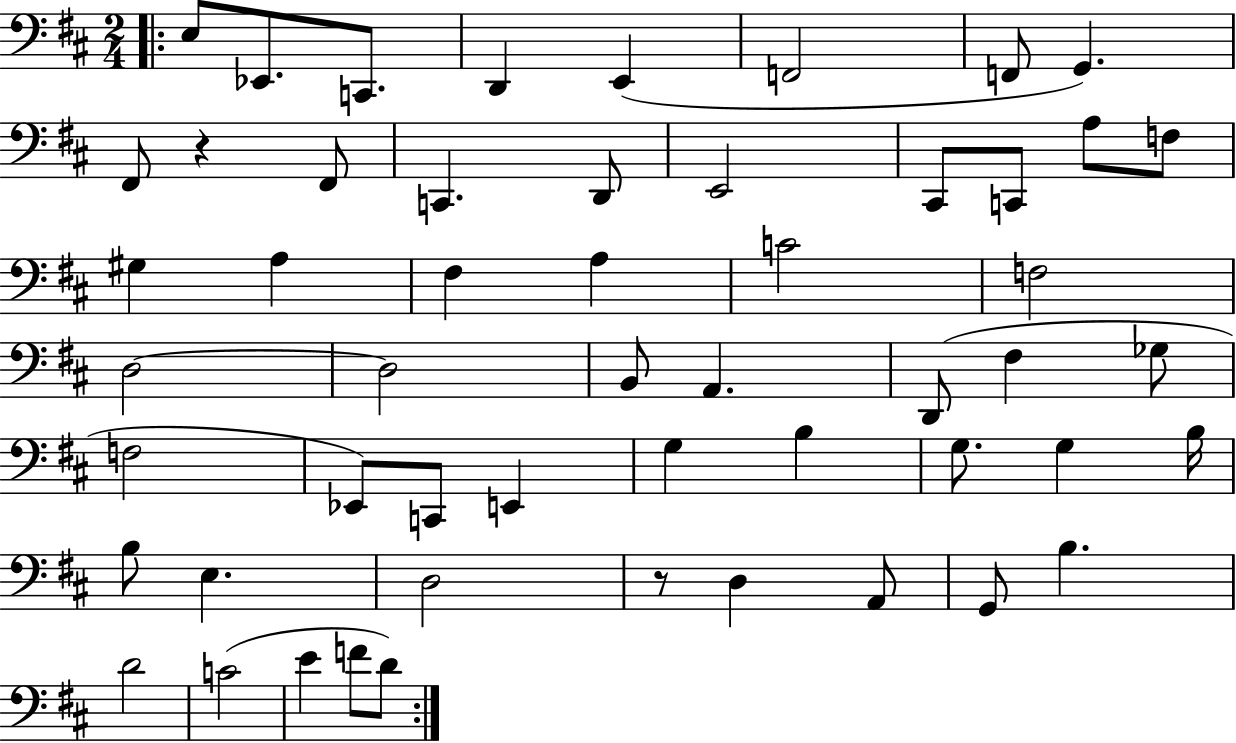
{
  \clef bass
  \numericTimeSignature
  \time 2/4
  \key d \major
  \repeat volta 2 { \bar ".|:" e8 ees,8. c,8. | d,4 e,4( | f,2 | f,8 g,4.) | \break fis,8 r4 fis,8 | c,4. d,8 | e,2 | cis,8 c,8 a8 f8 | \break gis4 a4 | fis4 a4 | c'2 | f2 | \break d2~ | d2 | b,8 a,4. | d,8( fis4 ges8 | \break f2 | ees,8) c,8 e,4 | g4 b4 | g8. g4 b16 | \break b8 e4. | d2 | r8 d4 a,8 | g,8 b4. | \break d'2 | c'2( | e'4 f'8 d'8) | }
}